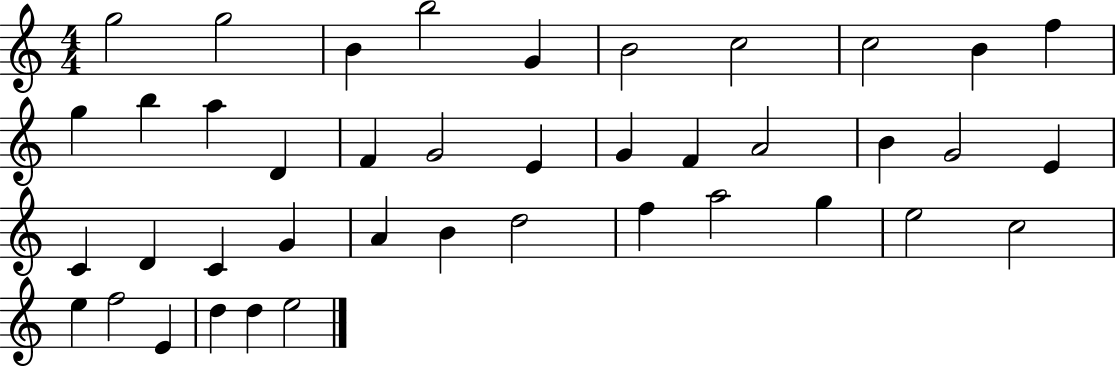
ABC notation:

X:1
T:
M:4/4
L:1/8
K:C
g4 g4 | B2 b4 G2 | B4 c4 | c4 B2 f2 |
g2 b2 a2 D2 | F2 G4 E2 | G2 F2 A4 | B2 G4 E2 |
C2 D2 C2 G2 | A2 B2 d4 | f2 a4 g2 | e4 c4 |
e2 f4 E2 | d2 d2 e4 |]